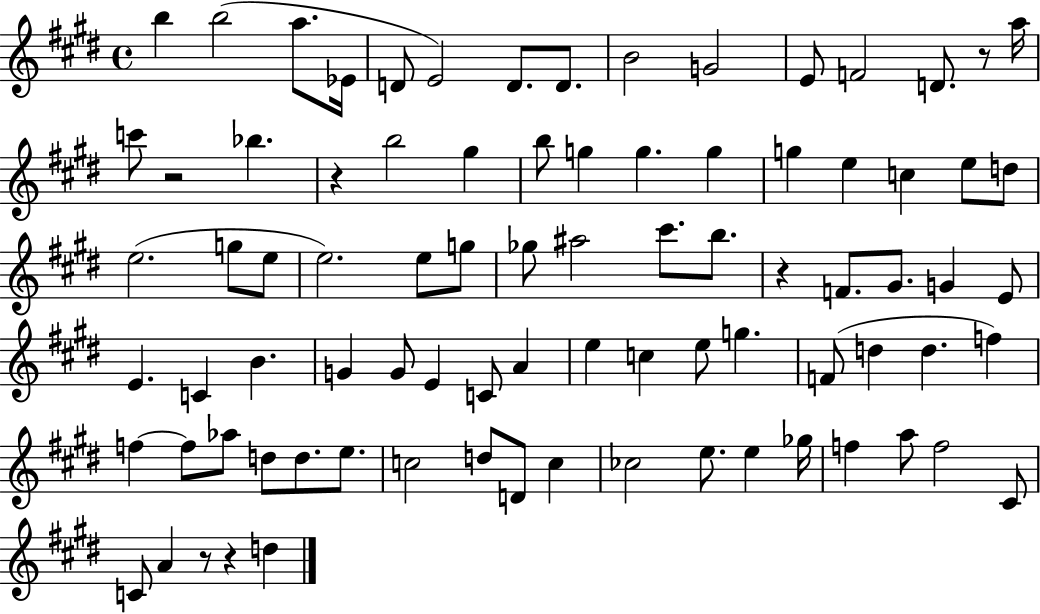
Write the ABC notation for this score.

X:1
T:
M:C
L:1/8
K:E
b2 (b4 a3/2 _E/2 | =D E4) =D3/2 =D3/2 | B4 =G4 | E =F4 =D3/2 z a/2 |
=c' z4 _b3 | z2 b4 g2 | b =g2 =g3 =g2 | =g2 e2 =c2 e =d |
(e6 =g e | e6) e =g | _g ^a4 c'3/2 b3/2 | z2 =F3/2 G3/2 =G2 E |
E3 =C2 B3 | =G2 =G E2 =C A2 | e2 =c2 e =g3 | (=F =d2 =d3 =f2) |
=f2- =f _a =d =d3/2 e3/2 | =c4 =d =D =c2 | _c4 e3/2 e2 _g/2 | =f2 a =f4 C |
=C A2 z z2 =d2 |]